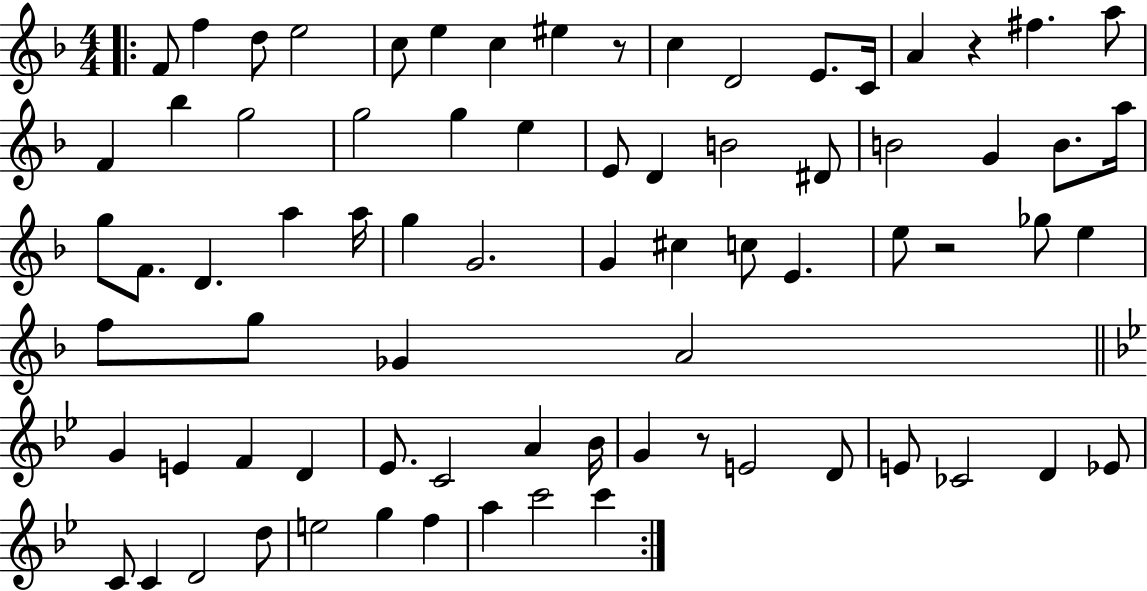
X:1
T:
M:4/4
L:1/8
K:F
|: F f2 d e4 | c e2 c2 ^e2 z | c2 D4 E3/2 C/2 | A2 z2 ^f3 a |
F2 b2 g4 | g4 g2 e2 | E D2 =B4 ^D | =B4 G2 =B3/2 a/2 |
g F3/2 D3 a2 a/2 | g2 G6 | G2 ^c2 =c E3 | e z4 _g e2 |
f g _G2 A4 ||
K:Gm
G2 =E2 F2 D2 | E3/2 C4 A2 B/2 | G2 z =E4 D | =E _C4 D2 _E |
C C2 D4 d | =e4 g2 f2 | a2 c'4 c'2 :|